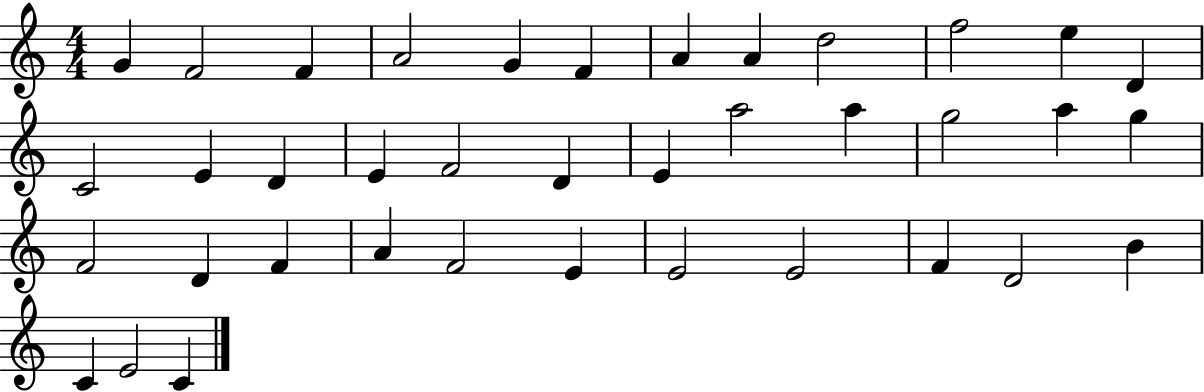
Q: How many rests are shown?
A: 0